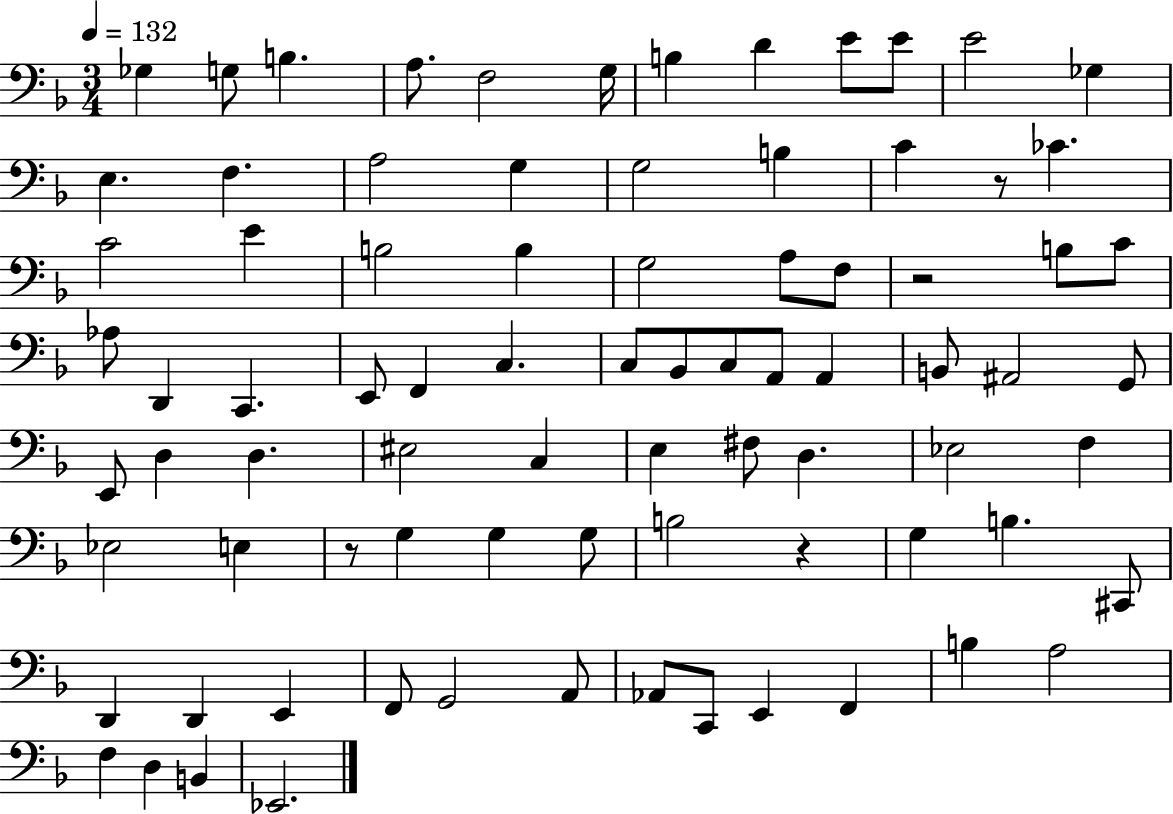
X:1
T:
M:3/4
L:1/8
Q:1/4=132
K:F clef=bass
_G,2 =G, =B,3 | A,3/2 F,4 G,/2 | =B,2 D2 E E | E4 _G,2 |
E,3 F,3 | A,4 G,2 | G,4 =B,2 | C2 z _C3 |
C4 E2 | =B,4 =B,2 | G,4 A, F, | z4 =B, C |
_A, D,,2 C,,3 | E,, F,,2 C,3 | C, B,, C, A,, A,,2 | =B,, ^A,,4 G,, |
E,, D,2 D,3 | ^E,4 C,2 | E,2 ^F, D,3 | _E,4 F,2 |
_E,4 =E,2 | z G,2 G,2 G, | =B,4 z2 | G,2 =B,3 ^C,, |
D,,2 D,,2 E,,2 | F,, G,,4 A,, | _A,, C,, E,,2 F,,2 | =B,2 A,4 |
F,2 D,2 =B,,2 | _E,,6 |]